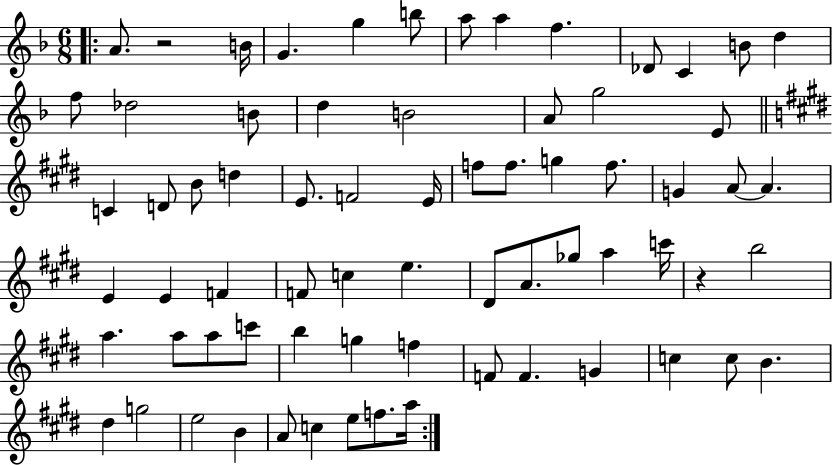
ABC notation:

X:1
T:
M:6/8
L:1/8
K:F
|: A3/2 z4 =B/2 | G3 g2 =b | a a2 f3 | _D C2 =B =d2 |
f _d4 =B | d2 =B4 | A g4 E ||
K:E
=C2 =D B =d2 | E3/2 =F4 E/2 | =f =f3/2 =g2 =f3/2 | =G2 A- A3 |
E2 E2 =F2 | =F =c2 e3 | D A3/2 _g a2 =c'/2 | z2 b4 |
a3 a a =c' | b2 =g2 =f2 | =F =F3 =G2 | =c2 =c B3 |
d2 =g4 | e4 B2 | A =c2 e =f3/2 a/2 :|